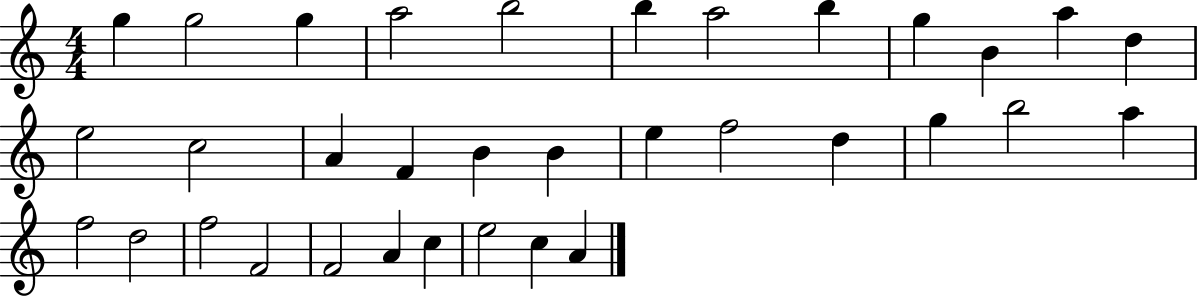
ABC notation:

X:1
T:
M:4/4
L:1/8
K:C
g2 g4 g2 | a4 b4 | b2 a4 b2 | g2 B2 a2 d2 |
e4 c4 | A2 F2 B2 B2 | e2 f4 d2 | g2 b4 a2 |
f4 d4 | f4 F4 | F4 A2 c2 | e4 c2 A2 |]